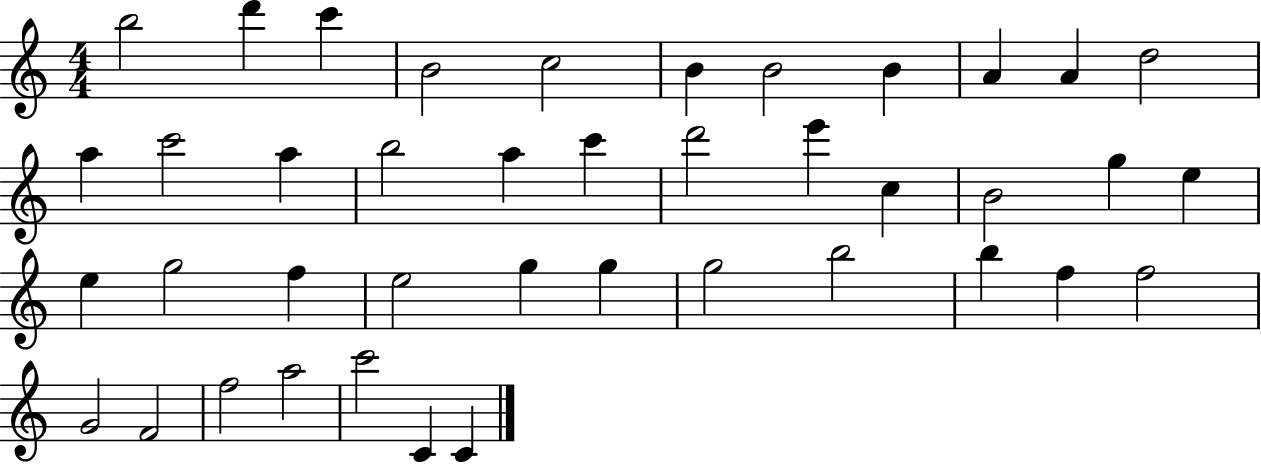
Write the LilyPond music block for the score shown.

{
  \clef treble
  \numericTimeSignature
  \time 4/4
  \key c \major
  b''2 d'''4 c'''4 | b'2 c''2 | b'4 b'2 b'4 | a'4 a'4 d''2 | \break a''4 c'''2 a''4 | b''2 a''4 c'''4 | d'''2 e'''4 c''4 | b'2 g''4 e''4 | \break e''4 g''2 f''4 | e''2 g''4 g''4 | g''2 b''2 | b''4 f''4 f''2 | \break g'2 f'2 | f''2 a''2 | c'''2 c'4 c'4 | \bar "|."
}